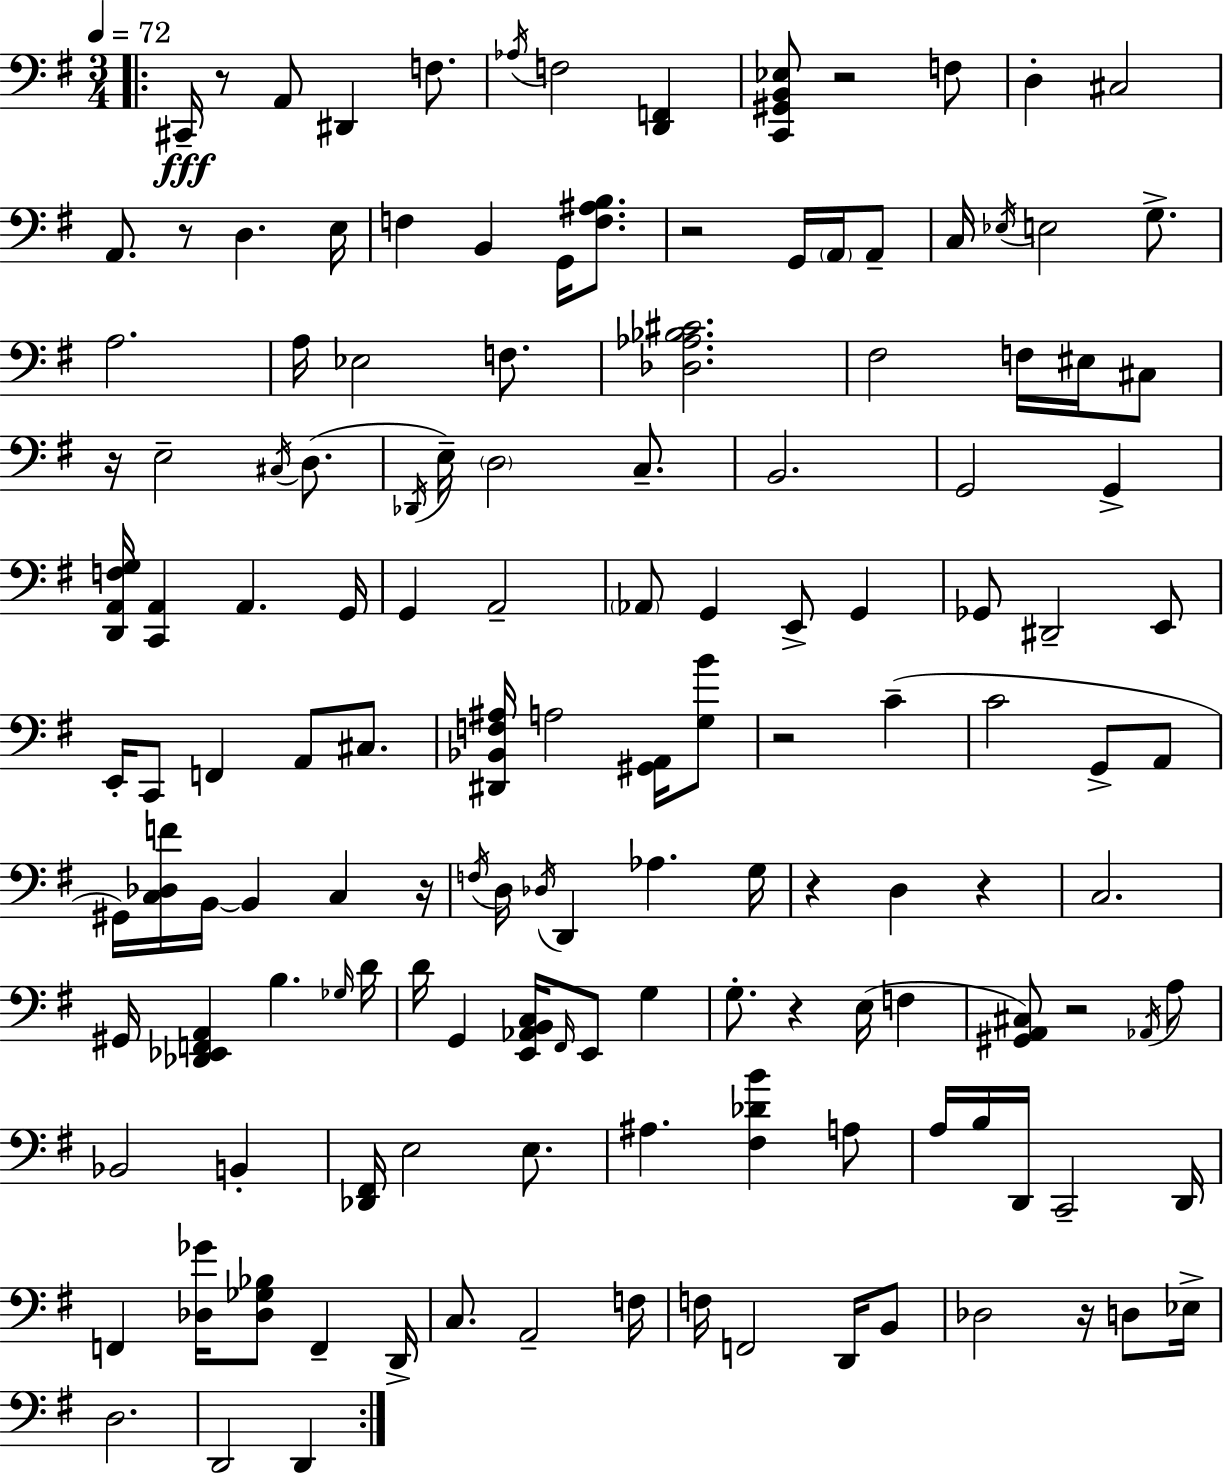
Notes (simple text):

C#2/s R/e A2/e D#2/q F3/e. {Ab3/s} F3/h [D2,F2]/q [C2,G#2,B2,Eb3]/e R/h F3/e D3/q C#3/h A2/e. R/e D3/q. E3/s F3/q B2/q G2/s [F3,A#3,B3]/e. R/h G2/s A2/s A2/e C3/s {Eb3/s} E3/h G3/e. A3/h. A3/s Eb3/h F3/e. [Db3,Ab3,Bb3,C#4]/h. F#3/h F3/s E#3/s C#3/e R/s E3/h {C#3/s} D3/e. {Db2/s} E3/s D3/h C3/e. B2/h. G2/h G2/q [D2,A2,F3,G3]/s [C2,A2]/q A2/q. G2/s G2/q A2/h Ab2/e G2/q E2/e G2/q Gb2/e D#2/h E2/e E2/s C2/e F2/q A2/e C#3/e. [D#2,Bb2,F3,A#3]/s A3/h [G#2,A2]/s [G3,B4]/e R/h C4/q C4/h G2/e A2/e G#2/s [C3,Db3,F4]/s B2/s B2/q C3/q R/s {F3/s} D3/s {Db3/s} D2/q Ab3/q. G3/s R/q D3/q R/q C3/h. G#2/s [Db2,Eb2,F2,A2]/q B3/q. {Gb3/s} D4/s D4/s G2/q [E2,Ab2,B2,C3]/s {F#2/s} E2/e G3/q G3/e. R/q E3/s F3/q [G#2,A2,C#3]/e R/h {Ab2/s} A3/e Bb2/h B2/q [Db2,F#2]/s E3/h E3/e. A#3/q. [F#3,Db4,B4]/q A3/e A3/s B3/s D2/s C2/h D2/s F2/q [Db3,Gb4]/s [Db3,Gb3,Bb3]/e F2/q D2/s C3/e. A2/h F3/s F3/s F2/h D2/s B2/e Db3/h R/s D3/e Eb3/s D3/h. D2/h D2/q